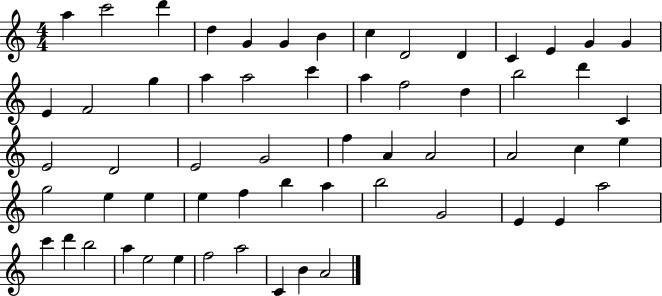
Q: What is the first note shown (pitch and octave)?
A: A5